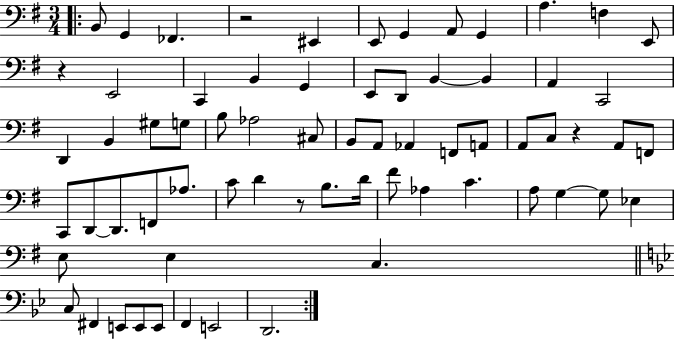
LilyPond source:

{
  \clef bass
  \numericTimeSignature
  \time 3/4
  \key g \major
  \repeat volta 2 { \bar ".|:" b,8 g,4 fes,4. | r2 eis,4 | e,8 g,4 a,8 g,4 | a4. f4 e,8 | \break r4 e,2 | c,4 b,4 g,4 | e,8 d,8 b,4~ b,4 | a,4 c,2 | \break d,4 b,4 gis8 g8 | b8 aes2 cis8 | b,8 a,8 aes,4 f,8 a,8 | a,8 c8 r4 a,8 f,8 | \break c,8 d,8~ d,8. f,8 aes8. | c'8 d'4 r8 b8. d'16 | fis'8 aes4 c'4. | a8 g4~ g8 ees4 | \break e8 e4 c4. | \bar "||" \break \key bes \major c8 fis,4 e,8 e,8 e,8 | f,4 e,2 | d,2. | }
}